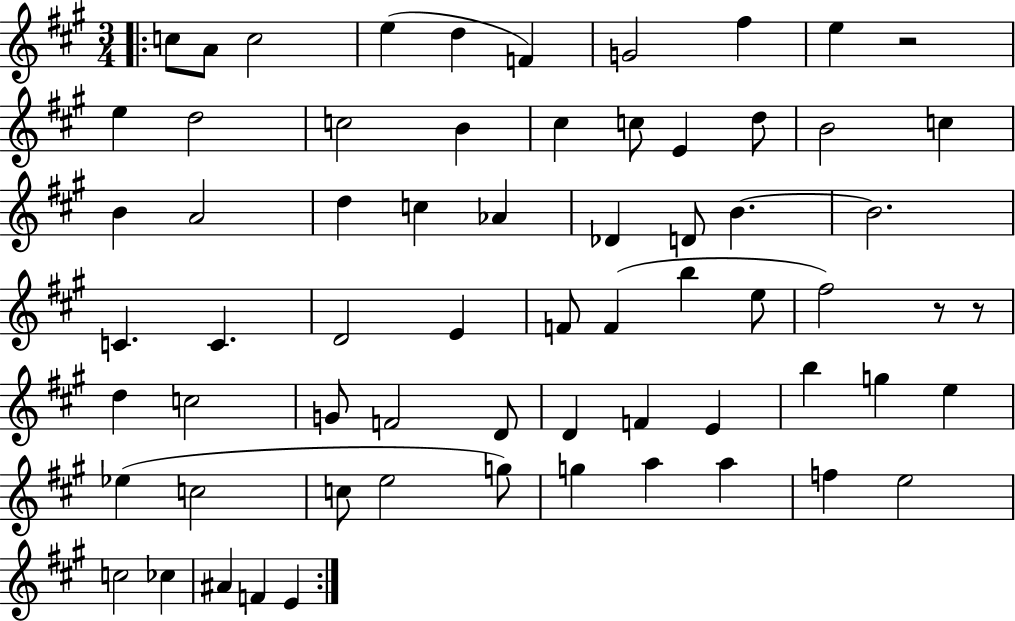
C5/e A4/e C5/h E5/q D5/q F4/q G4/h F#5/q E5/q R/h E5/q D5/h C5/h B4/q C#5/q C5/e E4/q D5/e B4/h C5/q B4/q A4/h D5/q C5/q Ab4/q Db4/q D4/e B4/q. B4/h. C4/q. C4/q. D4/h E4/q F4/e F4/q B5/q E5/e F#5/h R/e R/e D5/q C5/h G4/e F4/h D4/e D4/q F4/q E4/q B5/q G5/q E5/q Eb5/q C5/h C5/e E5/h G5/e G5/q A5/q A5/q F5/q E5/h C5/h Cb5/q A#4/q F4/q E4/q